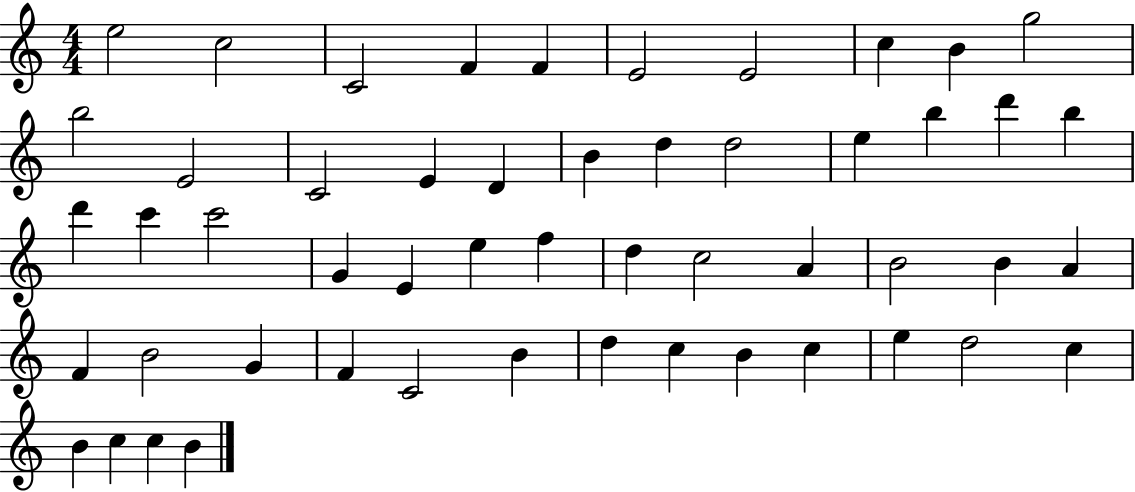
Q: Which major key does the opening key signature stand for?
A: C major